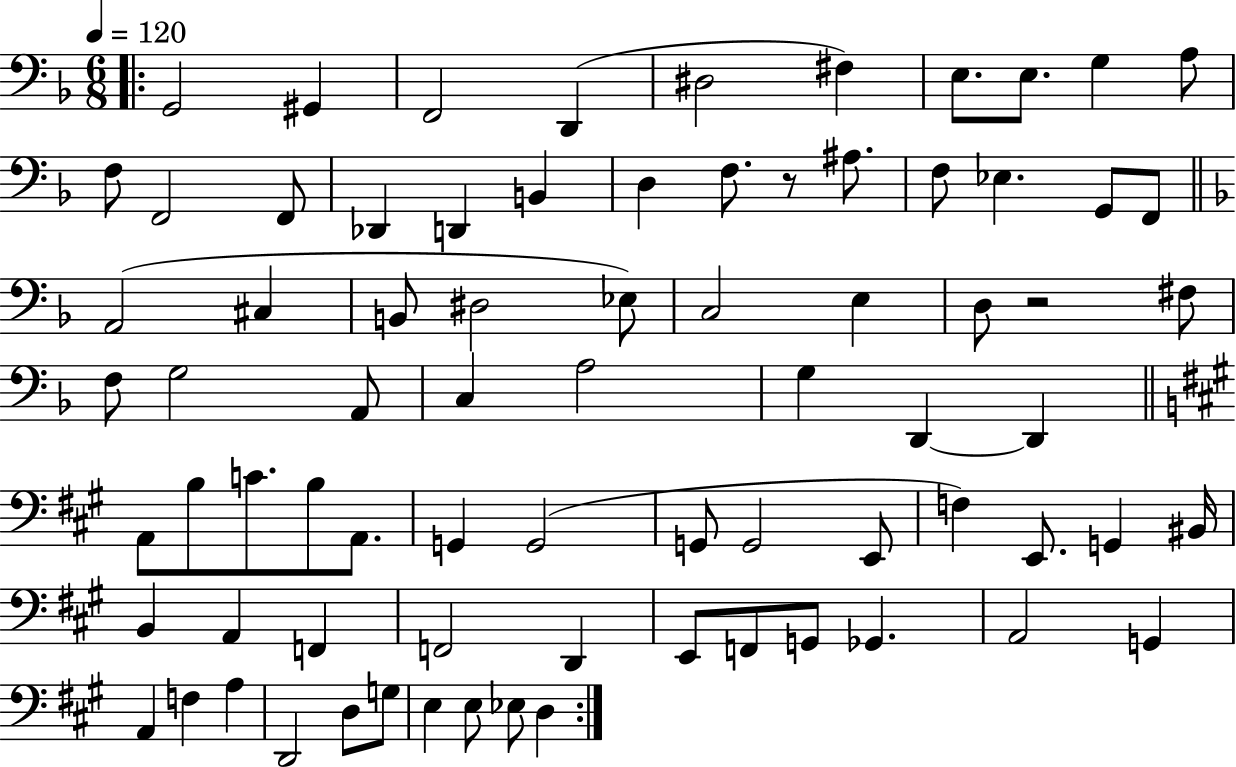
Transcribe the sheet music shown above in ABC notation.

X:1
T:
M:6/8
L:1/8
Q:1/4=120
K:F clef=bass
|: G,,4 ^G,,2 | F,,4 (D,,2 | ^D,4 ^F,2) | E,3/2 E,3/2 G,2 A, |
F, F,,4 F,, | _D,,2 =D,,2 =B,,2 | D,2 F,3/2 z ^A,3/2 | F, _E,3 G,, F,, ||
K:F clef=bass
(A,,4 ^C,2 | =B,, ^D,4 _E,) | C,4 E,2 | D, z4 ^F, |
F, G,4 A,, | C,2 A,4 | G,2 D,,2- D,,2 ||
K:A clef=bass
A,, B, =C3/2 B, A,,3/2 | =G,,2 (=G,,4 | =G,, =G,,4 E,, | =F,2) E,,3/2 =G,,2 ^B,,/2 |
B,,2 A,,2 =F,,2 | =F,,4 D,,2 | E,, =F,, =G,, _G,,3 | A,,4 =G,,2 |
A,,2 =F,2 A,2 | D,,4 D, =G, | E,2 E, _E, D,2 :|